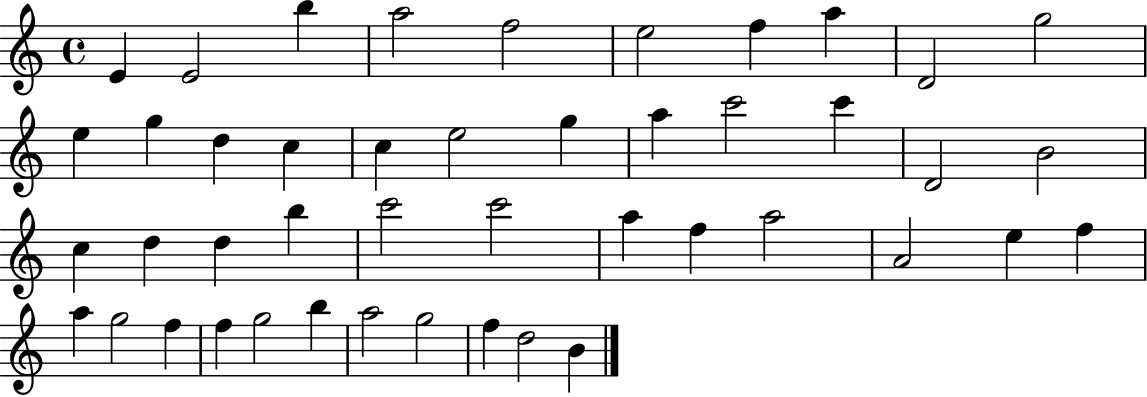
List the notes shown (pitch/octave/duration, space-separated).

E4/q E4/h B5/q A5/h F5/h E5/h F5/q A5/q D4/h G5/h E5/q G5/q D5/q C5/q C5/q E5/h G5/q A5/q C6/h C6/q D4/h B4/h C5/q D5/q D5/q B5/q C6/h C6/h A5/q F5/q A5/h A4/h E5/q F5/q A5/q G5/h F5/q F5/q G5/h B5/q A5/h G5/h F5/q D5/h B4/q